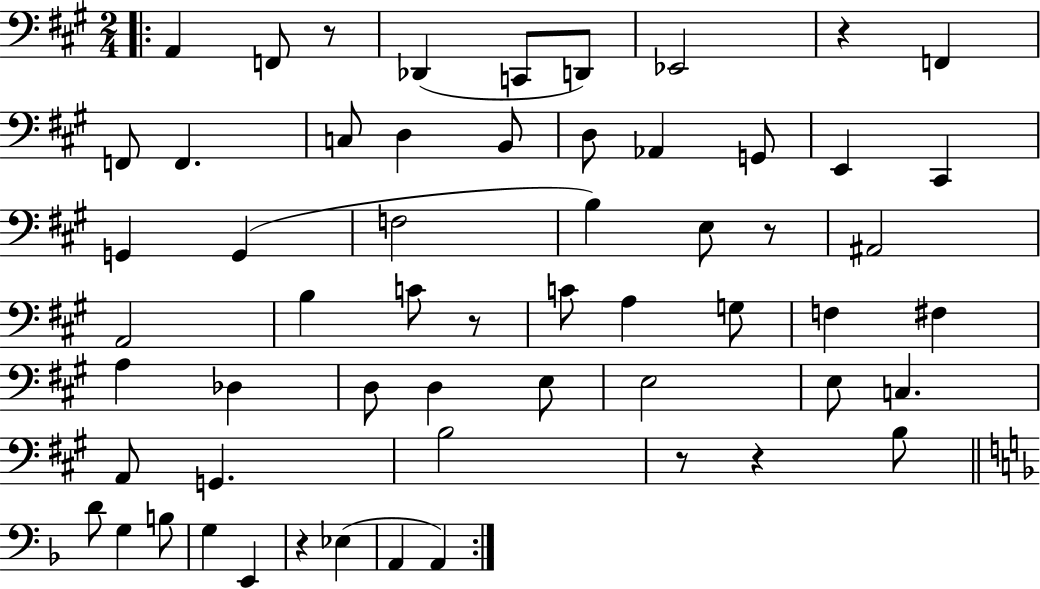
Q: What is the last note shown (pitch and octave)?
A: A2